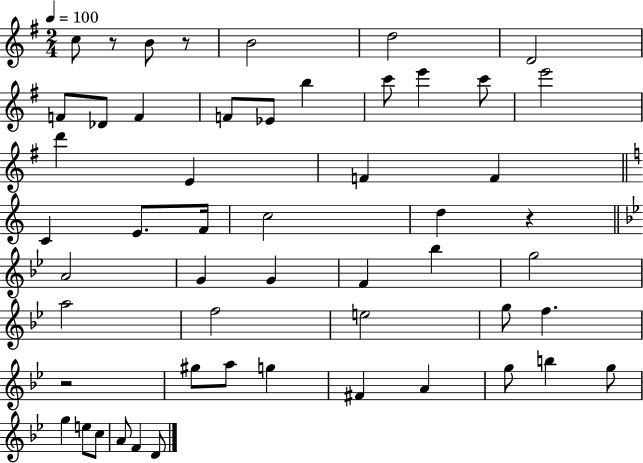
X:1
T:
M:2/4
L:1/8
Q:1/4=100
K:G
c z B z | B4 | d4 | D4 |
=F _D =F2 | =F _E b2 | c' e'2 c' | e'4 |
d'2 E2 | =F2 =F2 ||
K:C
C2 E3/2 F/2 | c4 | d2 z2 ||
K:Gm
A4 | G2 G2 | F2 b2 | g4 |
a4 | f4 | =e4 | g f3 |
z4 | ^g a =g2 | ^F2 A2 | g =b2 g |
g2 =e c | A F2 D |]